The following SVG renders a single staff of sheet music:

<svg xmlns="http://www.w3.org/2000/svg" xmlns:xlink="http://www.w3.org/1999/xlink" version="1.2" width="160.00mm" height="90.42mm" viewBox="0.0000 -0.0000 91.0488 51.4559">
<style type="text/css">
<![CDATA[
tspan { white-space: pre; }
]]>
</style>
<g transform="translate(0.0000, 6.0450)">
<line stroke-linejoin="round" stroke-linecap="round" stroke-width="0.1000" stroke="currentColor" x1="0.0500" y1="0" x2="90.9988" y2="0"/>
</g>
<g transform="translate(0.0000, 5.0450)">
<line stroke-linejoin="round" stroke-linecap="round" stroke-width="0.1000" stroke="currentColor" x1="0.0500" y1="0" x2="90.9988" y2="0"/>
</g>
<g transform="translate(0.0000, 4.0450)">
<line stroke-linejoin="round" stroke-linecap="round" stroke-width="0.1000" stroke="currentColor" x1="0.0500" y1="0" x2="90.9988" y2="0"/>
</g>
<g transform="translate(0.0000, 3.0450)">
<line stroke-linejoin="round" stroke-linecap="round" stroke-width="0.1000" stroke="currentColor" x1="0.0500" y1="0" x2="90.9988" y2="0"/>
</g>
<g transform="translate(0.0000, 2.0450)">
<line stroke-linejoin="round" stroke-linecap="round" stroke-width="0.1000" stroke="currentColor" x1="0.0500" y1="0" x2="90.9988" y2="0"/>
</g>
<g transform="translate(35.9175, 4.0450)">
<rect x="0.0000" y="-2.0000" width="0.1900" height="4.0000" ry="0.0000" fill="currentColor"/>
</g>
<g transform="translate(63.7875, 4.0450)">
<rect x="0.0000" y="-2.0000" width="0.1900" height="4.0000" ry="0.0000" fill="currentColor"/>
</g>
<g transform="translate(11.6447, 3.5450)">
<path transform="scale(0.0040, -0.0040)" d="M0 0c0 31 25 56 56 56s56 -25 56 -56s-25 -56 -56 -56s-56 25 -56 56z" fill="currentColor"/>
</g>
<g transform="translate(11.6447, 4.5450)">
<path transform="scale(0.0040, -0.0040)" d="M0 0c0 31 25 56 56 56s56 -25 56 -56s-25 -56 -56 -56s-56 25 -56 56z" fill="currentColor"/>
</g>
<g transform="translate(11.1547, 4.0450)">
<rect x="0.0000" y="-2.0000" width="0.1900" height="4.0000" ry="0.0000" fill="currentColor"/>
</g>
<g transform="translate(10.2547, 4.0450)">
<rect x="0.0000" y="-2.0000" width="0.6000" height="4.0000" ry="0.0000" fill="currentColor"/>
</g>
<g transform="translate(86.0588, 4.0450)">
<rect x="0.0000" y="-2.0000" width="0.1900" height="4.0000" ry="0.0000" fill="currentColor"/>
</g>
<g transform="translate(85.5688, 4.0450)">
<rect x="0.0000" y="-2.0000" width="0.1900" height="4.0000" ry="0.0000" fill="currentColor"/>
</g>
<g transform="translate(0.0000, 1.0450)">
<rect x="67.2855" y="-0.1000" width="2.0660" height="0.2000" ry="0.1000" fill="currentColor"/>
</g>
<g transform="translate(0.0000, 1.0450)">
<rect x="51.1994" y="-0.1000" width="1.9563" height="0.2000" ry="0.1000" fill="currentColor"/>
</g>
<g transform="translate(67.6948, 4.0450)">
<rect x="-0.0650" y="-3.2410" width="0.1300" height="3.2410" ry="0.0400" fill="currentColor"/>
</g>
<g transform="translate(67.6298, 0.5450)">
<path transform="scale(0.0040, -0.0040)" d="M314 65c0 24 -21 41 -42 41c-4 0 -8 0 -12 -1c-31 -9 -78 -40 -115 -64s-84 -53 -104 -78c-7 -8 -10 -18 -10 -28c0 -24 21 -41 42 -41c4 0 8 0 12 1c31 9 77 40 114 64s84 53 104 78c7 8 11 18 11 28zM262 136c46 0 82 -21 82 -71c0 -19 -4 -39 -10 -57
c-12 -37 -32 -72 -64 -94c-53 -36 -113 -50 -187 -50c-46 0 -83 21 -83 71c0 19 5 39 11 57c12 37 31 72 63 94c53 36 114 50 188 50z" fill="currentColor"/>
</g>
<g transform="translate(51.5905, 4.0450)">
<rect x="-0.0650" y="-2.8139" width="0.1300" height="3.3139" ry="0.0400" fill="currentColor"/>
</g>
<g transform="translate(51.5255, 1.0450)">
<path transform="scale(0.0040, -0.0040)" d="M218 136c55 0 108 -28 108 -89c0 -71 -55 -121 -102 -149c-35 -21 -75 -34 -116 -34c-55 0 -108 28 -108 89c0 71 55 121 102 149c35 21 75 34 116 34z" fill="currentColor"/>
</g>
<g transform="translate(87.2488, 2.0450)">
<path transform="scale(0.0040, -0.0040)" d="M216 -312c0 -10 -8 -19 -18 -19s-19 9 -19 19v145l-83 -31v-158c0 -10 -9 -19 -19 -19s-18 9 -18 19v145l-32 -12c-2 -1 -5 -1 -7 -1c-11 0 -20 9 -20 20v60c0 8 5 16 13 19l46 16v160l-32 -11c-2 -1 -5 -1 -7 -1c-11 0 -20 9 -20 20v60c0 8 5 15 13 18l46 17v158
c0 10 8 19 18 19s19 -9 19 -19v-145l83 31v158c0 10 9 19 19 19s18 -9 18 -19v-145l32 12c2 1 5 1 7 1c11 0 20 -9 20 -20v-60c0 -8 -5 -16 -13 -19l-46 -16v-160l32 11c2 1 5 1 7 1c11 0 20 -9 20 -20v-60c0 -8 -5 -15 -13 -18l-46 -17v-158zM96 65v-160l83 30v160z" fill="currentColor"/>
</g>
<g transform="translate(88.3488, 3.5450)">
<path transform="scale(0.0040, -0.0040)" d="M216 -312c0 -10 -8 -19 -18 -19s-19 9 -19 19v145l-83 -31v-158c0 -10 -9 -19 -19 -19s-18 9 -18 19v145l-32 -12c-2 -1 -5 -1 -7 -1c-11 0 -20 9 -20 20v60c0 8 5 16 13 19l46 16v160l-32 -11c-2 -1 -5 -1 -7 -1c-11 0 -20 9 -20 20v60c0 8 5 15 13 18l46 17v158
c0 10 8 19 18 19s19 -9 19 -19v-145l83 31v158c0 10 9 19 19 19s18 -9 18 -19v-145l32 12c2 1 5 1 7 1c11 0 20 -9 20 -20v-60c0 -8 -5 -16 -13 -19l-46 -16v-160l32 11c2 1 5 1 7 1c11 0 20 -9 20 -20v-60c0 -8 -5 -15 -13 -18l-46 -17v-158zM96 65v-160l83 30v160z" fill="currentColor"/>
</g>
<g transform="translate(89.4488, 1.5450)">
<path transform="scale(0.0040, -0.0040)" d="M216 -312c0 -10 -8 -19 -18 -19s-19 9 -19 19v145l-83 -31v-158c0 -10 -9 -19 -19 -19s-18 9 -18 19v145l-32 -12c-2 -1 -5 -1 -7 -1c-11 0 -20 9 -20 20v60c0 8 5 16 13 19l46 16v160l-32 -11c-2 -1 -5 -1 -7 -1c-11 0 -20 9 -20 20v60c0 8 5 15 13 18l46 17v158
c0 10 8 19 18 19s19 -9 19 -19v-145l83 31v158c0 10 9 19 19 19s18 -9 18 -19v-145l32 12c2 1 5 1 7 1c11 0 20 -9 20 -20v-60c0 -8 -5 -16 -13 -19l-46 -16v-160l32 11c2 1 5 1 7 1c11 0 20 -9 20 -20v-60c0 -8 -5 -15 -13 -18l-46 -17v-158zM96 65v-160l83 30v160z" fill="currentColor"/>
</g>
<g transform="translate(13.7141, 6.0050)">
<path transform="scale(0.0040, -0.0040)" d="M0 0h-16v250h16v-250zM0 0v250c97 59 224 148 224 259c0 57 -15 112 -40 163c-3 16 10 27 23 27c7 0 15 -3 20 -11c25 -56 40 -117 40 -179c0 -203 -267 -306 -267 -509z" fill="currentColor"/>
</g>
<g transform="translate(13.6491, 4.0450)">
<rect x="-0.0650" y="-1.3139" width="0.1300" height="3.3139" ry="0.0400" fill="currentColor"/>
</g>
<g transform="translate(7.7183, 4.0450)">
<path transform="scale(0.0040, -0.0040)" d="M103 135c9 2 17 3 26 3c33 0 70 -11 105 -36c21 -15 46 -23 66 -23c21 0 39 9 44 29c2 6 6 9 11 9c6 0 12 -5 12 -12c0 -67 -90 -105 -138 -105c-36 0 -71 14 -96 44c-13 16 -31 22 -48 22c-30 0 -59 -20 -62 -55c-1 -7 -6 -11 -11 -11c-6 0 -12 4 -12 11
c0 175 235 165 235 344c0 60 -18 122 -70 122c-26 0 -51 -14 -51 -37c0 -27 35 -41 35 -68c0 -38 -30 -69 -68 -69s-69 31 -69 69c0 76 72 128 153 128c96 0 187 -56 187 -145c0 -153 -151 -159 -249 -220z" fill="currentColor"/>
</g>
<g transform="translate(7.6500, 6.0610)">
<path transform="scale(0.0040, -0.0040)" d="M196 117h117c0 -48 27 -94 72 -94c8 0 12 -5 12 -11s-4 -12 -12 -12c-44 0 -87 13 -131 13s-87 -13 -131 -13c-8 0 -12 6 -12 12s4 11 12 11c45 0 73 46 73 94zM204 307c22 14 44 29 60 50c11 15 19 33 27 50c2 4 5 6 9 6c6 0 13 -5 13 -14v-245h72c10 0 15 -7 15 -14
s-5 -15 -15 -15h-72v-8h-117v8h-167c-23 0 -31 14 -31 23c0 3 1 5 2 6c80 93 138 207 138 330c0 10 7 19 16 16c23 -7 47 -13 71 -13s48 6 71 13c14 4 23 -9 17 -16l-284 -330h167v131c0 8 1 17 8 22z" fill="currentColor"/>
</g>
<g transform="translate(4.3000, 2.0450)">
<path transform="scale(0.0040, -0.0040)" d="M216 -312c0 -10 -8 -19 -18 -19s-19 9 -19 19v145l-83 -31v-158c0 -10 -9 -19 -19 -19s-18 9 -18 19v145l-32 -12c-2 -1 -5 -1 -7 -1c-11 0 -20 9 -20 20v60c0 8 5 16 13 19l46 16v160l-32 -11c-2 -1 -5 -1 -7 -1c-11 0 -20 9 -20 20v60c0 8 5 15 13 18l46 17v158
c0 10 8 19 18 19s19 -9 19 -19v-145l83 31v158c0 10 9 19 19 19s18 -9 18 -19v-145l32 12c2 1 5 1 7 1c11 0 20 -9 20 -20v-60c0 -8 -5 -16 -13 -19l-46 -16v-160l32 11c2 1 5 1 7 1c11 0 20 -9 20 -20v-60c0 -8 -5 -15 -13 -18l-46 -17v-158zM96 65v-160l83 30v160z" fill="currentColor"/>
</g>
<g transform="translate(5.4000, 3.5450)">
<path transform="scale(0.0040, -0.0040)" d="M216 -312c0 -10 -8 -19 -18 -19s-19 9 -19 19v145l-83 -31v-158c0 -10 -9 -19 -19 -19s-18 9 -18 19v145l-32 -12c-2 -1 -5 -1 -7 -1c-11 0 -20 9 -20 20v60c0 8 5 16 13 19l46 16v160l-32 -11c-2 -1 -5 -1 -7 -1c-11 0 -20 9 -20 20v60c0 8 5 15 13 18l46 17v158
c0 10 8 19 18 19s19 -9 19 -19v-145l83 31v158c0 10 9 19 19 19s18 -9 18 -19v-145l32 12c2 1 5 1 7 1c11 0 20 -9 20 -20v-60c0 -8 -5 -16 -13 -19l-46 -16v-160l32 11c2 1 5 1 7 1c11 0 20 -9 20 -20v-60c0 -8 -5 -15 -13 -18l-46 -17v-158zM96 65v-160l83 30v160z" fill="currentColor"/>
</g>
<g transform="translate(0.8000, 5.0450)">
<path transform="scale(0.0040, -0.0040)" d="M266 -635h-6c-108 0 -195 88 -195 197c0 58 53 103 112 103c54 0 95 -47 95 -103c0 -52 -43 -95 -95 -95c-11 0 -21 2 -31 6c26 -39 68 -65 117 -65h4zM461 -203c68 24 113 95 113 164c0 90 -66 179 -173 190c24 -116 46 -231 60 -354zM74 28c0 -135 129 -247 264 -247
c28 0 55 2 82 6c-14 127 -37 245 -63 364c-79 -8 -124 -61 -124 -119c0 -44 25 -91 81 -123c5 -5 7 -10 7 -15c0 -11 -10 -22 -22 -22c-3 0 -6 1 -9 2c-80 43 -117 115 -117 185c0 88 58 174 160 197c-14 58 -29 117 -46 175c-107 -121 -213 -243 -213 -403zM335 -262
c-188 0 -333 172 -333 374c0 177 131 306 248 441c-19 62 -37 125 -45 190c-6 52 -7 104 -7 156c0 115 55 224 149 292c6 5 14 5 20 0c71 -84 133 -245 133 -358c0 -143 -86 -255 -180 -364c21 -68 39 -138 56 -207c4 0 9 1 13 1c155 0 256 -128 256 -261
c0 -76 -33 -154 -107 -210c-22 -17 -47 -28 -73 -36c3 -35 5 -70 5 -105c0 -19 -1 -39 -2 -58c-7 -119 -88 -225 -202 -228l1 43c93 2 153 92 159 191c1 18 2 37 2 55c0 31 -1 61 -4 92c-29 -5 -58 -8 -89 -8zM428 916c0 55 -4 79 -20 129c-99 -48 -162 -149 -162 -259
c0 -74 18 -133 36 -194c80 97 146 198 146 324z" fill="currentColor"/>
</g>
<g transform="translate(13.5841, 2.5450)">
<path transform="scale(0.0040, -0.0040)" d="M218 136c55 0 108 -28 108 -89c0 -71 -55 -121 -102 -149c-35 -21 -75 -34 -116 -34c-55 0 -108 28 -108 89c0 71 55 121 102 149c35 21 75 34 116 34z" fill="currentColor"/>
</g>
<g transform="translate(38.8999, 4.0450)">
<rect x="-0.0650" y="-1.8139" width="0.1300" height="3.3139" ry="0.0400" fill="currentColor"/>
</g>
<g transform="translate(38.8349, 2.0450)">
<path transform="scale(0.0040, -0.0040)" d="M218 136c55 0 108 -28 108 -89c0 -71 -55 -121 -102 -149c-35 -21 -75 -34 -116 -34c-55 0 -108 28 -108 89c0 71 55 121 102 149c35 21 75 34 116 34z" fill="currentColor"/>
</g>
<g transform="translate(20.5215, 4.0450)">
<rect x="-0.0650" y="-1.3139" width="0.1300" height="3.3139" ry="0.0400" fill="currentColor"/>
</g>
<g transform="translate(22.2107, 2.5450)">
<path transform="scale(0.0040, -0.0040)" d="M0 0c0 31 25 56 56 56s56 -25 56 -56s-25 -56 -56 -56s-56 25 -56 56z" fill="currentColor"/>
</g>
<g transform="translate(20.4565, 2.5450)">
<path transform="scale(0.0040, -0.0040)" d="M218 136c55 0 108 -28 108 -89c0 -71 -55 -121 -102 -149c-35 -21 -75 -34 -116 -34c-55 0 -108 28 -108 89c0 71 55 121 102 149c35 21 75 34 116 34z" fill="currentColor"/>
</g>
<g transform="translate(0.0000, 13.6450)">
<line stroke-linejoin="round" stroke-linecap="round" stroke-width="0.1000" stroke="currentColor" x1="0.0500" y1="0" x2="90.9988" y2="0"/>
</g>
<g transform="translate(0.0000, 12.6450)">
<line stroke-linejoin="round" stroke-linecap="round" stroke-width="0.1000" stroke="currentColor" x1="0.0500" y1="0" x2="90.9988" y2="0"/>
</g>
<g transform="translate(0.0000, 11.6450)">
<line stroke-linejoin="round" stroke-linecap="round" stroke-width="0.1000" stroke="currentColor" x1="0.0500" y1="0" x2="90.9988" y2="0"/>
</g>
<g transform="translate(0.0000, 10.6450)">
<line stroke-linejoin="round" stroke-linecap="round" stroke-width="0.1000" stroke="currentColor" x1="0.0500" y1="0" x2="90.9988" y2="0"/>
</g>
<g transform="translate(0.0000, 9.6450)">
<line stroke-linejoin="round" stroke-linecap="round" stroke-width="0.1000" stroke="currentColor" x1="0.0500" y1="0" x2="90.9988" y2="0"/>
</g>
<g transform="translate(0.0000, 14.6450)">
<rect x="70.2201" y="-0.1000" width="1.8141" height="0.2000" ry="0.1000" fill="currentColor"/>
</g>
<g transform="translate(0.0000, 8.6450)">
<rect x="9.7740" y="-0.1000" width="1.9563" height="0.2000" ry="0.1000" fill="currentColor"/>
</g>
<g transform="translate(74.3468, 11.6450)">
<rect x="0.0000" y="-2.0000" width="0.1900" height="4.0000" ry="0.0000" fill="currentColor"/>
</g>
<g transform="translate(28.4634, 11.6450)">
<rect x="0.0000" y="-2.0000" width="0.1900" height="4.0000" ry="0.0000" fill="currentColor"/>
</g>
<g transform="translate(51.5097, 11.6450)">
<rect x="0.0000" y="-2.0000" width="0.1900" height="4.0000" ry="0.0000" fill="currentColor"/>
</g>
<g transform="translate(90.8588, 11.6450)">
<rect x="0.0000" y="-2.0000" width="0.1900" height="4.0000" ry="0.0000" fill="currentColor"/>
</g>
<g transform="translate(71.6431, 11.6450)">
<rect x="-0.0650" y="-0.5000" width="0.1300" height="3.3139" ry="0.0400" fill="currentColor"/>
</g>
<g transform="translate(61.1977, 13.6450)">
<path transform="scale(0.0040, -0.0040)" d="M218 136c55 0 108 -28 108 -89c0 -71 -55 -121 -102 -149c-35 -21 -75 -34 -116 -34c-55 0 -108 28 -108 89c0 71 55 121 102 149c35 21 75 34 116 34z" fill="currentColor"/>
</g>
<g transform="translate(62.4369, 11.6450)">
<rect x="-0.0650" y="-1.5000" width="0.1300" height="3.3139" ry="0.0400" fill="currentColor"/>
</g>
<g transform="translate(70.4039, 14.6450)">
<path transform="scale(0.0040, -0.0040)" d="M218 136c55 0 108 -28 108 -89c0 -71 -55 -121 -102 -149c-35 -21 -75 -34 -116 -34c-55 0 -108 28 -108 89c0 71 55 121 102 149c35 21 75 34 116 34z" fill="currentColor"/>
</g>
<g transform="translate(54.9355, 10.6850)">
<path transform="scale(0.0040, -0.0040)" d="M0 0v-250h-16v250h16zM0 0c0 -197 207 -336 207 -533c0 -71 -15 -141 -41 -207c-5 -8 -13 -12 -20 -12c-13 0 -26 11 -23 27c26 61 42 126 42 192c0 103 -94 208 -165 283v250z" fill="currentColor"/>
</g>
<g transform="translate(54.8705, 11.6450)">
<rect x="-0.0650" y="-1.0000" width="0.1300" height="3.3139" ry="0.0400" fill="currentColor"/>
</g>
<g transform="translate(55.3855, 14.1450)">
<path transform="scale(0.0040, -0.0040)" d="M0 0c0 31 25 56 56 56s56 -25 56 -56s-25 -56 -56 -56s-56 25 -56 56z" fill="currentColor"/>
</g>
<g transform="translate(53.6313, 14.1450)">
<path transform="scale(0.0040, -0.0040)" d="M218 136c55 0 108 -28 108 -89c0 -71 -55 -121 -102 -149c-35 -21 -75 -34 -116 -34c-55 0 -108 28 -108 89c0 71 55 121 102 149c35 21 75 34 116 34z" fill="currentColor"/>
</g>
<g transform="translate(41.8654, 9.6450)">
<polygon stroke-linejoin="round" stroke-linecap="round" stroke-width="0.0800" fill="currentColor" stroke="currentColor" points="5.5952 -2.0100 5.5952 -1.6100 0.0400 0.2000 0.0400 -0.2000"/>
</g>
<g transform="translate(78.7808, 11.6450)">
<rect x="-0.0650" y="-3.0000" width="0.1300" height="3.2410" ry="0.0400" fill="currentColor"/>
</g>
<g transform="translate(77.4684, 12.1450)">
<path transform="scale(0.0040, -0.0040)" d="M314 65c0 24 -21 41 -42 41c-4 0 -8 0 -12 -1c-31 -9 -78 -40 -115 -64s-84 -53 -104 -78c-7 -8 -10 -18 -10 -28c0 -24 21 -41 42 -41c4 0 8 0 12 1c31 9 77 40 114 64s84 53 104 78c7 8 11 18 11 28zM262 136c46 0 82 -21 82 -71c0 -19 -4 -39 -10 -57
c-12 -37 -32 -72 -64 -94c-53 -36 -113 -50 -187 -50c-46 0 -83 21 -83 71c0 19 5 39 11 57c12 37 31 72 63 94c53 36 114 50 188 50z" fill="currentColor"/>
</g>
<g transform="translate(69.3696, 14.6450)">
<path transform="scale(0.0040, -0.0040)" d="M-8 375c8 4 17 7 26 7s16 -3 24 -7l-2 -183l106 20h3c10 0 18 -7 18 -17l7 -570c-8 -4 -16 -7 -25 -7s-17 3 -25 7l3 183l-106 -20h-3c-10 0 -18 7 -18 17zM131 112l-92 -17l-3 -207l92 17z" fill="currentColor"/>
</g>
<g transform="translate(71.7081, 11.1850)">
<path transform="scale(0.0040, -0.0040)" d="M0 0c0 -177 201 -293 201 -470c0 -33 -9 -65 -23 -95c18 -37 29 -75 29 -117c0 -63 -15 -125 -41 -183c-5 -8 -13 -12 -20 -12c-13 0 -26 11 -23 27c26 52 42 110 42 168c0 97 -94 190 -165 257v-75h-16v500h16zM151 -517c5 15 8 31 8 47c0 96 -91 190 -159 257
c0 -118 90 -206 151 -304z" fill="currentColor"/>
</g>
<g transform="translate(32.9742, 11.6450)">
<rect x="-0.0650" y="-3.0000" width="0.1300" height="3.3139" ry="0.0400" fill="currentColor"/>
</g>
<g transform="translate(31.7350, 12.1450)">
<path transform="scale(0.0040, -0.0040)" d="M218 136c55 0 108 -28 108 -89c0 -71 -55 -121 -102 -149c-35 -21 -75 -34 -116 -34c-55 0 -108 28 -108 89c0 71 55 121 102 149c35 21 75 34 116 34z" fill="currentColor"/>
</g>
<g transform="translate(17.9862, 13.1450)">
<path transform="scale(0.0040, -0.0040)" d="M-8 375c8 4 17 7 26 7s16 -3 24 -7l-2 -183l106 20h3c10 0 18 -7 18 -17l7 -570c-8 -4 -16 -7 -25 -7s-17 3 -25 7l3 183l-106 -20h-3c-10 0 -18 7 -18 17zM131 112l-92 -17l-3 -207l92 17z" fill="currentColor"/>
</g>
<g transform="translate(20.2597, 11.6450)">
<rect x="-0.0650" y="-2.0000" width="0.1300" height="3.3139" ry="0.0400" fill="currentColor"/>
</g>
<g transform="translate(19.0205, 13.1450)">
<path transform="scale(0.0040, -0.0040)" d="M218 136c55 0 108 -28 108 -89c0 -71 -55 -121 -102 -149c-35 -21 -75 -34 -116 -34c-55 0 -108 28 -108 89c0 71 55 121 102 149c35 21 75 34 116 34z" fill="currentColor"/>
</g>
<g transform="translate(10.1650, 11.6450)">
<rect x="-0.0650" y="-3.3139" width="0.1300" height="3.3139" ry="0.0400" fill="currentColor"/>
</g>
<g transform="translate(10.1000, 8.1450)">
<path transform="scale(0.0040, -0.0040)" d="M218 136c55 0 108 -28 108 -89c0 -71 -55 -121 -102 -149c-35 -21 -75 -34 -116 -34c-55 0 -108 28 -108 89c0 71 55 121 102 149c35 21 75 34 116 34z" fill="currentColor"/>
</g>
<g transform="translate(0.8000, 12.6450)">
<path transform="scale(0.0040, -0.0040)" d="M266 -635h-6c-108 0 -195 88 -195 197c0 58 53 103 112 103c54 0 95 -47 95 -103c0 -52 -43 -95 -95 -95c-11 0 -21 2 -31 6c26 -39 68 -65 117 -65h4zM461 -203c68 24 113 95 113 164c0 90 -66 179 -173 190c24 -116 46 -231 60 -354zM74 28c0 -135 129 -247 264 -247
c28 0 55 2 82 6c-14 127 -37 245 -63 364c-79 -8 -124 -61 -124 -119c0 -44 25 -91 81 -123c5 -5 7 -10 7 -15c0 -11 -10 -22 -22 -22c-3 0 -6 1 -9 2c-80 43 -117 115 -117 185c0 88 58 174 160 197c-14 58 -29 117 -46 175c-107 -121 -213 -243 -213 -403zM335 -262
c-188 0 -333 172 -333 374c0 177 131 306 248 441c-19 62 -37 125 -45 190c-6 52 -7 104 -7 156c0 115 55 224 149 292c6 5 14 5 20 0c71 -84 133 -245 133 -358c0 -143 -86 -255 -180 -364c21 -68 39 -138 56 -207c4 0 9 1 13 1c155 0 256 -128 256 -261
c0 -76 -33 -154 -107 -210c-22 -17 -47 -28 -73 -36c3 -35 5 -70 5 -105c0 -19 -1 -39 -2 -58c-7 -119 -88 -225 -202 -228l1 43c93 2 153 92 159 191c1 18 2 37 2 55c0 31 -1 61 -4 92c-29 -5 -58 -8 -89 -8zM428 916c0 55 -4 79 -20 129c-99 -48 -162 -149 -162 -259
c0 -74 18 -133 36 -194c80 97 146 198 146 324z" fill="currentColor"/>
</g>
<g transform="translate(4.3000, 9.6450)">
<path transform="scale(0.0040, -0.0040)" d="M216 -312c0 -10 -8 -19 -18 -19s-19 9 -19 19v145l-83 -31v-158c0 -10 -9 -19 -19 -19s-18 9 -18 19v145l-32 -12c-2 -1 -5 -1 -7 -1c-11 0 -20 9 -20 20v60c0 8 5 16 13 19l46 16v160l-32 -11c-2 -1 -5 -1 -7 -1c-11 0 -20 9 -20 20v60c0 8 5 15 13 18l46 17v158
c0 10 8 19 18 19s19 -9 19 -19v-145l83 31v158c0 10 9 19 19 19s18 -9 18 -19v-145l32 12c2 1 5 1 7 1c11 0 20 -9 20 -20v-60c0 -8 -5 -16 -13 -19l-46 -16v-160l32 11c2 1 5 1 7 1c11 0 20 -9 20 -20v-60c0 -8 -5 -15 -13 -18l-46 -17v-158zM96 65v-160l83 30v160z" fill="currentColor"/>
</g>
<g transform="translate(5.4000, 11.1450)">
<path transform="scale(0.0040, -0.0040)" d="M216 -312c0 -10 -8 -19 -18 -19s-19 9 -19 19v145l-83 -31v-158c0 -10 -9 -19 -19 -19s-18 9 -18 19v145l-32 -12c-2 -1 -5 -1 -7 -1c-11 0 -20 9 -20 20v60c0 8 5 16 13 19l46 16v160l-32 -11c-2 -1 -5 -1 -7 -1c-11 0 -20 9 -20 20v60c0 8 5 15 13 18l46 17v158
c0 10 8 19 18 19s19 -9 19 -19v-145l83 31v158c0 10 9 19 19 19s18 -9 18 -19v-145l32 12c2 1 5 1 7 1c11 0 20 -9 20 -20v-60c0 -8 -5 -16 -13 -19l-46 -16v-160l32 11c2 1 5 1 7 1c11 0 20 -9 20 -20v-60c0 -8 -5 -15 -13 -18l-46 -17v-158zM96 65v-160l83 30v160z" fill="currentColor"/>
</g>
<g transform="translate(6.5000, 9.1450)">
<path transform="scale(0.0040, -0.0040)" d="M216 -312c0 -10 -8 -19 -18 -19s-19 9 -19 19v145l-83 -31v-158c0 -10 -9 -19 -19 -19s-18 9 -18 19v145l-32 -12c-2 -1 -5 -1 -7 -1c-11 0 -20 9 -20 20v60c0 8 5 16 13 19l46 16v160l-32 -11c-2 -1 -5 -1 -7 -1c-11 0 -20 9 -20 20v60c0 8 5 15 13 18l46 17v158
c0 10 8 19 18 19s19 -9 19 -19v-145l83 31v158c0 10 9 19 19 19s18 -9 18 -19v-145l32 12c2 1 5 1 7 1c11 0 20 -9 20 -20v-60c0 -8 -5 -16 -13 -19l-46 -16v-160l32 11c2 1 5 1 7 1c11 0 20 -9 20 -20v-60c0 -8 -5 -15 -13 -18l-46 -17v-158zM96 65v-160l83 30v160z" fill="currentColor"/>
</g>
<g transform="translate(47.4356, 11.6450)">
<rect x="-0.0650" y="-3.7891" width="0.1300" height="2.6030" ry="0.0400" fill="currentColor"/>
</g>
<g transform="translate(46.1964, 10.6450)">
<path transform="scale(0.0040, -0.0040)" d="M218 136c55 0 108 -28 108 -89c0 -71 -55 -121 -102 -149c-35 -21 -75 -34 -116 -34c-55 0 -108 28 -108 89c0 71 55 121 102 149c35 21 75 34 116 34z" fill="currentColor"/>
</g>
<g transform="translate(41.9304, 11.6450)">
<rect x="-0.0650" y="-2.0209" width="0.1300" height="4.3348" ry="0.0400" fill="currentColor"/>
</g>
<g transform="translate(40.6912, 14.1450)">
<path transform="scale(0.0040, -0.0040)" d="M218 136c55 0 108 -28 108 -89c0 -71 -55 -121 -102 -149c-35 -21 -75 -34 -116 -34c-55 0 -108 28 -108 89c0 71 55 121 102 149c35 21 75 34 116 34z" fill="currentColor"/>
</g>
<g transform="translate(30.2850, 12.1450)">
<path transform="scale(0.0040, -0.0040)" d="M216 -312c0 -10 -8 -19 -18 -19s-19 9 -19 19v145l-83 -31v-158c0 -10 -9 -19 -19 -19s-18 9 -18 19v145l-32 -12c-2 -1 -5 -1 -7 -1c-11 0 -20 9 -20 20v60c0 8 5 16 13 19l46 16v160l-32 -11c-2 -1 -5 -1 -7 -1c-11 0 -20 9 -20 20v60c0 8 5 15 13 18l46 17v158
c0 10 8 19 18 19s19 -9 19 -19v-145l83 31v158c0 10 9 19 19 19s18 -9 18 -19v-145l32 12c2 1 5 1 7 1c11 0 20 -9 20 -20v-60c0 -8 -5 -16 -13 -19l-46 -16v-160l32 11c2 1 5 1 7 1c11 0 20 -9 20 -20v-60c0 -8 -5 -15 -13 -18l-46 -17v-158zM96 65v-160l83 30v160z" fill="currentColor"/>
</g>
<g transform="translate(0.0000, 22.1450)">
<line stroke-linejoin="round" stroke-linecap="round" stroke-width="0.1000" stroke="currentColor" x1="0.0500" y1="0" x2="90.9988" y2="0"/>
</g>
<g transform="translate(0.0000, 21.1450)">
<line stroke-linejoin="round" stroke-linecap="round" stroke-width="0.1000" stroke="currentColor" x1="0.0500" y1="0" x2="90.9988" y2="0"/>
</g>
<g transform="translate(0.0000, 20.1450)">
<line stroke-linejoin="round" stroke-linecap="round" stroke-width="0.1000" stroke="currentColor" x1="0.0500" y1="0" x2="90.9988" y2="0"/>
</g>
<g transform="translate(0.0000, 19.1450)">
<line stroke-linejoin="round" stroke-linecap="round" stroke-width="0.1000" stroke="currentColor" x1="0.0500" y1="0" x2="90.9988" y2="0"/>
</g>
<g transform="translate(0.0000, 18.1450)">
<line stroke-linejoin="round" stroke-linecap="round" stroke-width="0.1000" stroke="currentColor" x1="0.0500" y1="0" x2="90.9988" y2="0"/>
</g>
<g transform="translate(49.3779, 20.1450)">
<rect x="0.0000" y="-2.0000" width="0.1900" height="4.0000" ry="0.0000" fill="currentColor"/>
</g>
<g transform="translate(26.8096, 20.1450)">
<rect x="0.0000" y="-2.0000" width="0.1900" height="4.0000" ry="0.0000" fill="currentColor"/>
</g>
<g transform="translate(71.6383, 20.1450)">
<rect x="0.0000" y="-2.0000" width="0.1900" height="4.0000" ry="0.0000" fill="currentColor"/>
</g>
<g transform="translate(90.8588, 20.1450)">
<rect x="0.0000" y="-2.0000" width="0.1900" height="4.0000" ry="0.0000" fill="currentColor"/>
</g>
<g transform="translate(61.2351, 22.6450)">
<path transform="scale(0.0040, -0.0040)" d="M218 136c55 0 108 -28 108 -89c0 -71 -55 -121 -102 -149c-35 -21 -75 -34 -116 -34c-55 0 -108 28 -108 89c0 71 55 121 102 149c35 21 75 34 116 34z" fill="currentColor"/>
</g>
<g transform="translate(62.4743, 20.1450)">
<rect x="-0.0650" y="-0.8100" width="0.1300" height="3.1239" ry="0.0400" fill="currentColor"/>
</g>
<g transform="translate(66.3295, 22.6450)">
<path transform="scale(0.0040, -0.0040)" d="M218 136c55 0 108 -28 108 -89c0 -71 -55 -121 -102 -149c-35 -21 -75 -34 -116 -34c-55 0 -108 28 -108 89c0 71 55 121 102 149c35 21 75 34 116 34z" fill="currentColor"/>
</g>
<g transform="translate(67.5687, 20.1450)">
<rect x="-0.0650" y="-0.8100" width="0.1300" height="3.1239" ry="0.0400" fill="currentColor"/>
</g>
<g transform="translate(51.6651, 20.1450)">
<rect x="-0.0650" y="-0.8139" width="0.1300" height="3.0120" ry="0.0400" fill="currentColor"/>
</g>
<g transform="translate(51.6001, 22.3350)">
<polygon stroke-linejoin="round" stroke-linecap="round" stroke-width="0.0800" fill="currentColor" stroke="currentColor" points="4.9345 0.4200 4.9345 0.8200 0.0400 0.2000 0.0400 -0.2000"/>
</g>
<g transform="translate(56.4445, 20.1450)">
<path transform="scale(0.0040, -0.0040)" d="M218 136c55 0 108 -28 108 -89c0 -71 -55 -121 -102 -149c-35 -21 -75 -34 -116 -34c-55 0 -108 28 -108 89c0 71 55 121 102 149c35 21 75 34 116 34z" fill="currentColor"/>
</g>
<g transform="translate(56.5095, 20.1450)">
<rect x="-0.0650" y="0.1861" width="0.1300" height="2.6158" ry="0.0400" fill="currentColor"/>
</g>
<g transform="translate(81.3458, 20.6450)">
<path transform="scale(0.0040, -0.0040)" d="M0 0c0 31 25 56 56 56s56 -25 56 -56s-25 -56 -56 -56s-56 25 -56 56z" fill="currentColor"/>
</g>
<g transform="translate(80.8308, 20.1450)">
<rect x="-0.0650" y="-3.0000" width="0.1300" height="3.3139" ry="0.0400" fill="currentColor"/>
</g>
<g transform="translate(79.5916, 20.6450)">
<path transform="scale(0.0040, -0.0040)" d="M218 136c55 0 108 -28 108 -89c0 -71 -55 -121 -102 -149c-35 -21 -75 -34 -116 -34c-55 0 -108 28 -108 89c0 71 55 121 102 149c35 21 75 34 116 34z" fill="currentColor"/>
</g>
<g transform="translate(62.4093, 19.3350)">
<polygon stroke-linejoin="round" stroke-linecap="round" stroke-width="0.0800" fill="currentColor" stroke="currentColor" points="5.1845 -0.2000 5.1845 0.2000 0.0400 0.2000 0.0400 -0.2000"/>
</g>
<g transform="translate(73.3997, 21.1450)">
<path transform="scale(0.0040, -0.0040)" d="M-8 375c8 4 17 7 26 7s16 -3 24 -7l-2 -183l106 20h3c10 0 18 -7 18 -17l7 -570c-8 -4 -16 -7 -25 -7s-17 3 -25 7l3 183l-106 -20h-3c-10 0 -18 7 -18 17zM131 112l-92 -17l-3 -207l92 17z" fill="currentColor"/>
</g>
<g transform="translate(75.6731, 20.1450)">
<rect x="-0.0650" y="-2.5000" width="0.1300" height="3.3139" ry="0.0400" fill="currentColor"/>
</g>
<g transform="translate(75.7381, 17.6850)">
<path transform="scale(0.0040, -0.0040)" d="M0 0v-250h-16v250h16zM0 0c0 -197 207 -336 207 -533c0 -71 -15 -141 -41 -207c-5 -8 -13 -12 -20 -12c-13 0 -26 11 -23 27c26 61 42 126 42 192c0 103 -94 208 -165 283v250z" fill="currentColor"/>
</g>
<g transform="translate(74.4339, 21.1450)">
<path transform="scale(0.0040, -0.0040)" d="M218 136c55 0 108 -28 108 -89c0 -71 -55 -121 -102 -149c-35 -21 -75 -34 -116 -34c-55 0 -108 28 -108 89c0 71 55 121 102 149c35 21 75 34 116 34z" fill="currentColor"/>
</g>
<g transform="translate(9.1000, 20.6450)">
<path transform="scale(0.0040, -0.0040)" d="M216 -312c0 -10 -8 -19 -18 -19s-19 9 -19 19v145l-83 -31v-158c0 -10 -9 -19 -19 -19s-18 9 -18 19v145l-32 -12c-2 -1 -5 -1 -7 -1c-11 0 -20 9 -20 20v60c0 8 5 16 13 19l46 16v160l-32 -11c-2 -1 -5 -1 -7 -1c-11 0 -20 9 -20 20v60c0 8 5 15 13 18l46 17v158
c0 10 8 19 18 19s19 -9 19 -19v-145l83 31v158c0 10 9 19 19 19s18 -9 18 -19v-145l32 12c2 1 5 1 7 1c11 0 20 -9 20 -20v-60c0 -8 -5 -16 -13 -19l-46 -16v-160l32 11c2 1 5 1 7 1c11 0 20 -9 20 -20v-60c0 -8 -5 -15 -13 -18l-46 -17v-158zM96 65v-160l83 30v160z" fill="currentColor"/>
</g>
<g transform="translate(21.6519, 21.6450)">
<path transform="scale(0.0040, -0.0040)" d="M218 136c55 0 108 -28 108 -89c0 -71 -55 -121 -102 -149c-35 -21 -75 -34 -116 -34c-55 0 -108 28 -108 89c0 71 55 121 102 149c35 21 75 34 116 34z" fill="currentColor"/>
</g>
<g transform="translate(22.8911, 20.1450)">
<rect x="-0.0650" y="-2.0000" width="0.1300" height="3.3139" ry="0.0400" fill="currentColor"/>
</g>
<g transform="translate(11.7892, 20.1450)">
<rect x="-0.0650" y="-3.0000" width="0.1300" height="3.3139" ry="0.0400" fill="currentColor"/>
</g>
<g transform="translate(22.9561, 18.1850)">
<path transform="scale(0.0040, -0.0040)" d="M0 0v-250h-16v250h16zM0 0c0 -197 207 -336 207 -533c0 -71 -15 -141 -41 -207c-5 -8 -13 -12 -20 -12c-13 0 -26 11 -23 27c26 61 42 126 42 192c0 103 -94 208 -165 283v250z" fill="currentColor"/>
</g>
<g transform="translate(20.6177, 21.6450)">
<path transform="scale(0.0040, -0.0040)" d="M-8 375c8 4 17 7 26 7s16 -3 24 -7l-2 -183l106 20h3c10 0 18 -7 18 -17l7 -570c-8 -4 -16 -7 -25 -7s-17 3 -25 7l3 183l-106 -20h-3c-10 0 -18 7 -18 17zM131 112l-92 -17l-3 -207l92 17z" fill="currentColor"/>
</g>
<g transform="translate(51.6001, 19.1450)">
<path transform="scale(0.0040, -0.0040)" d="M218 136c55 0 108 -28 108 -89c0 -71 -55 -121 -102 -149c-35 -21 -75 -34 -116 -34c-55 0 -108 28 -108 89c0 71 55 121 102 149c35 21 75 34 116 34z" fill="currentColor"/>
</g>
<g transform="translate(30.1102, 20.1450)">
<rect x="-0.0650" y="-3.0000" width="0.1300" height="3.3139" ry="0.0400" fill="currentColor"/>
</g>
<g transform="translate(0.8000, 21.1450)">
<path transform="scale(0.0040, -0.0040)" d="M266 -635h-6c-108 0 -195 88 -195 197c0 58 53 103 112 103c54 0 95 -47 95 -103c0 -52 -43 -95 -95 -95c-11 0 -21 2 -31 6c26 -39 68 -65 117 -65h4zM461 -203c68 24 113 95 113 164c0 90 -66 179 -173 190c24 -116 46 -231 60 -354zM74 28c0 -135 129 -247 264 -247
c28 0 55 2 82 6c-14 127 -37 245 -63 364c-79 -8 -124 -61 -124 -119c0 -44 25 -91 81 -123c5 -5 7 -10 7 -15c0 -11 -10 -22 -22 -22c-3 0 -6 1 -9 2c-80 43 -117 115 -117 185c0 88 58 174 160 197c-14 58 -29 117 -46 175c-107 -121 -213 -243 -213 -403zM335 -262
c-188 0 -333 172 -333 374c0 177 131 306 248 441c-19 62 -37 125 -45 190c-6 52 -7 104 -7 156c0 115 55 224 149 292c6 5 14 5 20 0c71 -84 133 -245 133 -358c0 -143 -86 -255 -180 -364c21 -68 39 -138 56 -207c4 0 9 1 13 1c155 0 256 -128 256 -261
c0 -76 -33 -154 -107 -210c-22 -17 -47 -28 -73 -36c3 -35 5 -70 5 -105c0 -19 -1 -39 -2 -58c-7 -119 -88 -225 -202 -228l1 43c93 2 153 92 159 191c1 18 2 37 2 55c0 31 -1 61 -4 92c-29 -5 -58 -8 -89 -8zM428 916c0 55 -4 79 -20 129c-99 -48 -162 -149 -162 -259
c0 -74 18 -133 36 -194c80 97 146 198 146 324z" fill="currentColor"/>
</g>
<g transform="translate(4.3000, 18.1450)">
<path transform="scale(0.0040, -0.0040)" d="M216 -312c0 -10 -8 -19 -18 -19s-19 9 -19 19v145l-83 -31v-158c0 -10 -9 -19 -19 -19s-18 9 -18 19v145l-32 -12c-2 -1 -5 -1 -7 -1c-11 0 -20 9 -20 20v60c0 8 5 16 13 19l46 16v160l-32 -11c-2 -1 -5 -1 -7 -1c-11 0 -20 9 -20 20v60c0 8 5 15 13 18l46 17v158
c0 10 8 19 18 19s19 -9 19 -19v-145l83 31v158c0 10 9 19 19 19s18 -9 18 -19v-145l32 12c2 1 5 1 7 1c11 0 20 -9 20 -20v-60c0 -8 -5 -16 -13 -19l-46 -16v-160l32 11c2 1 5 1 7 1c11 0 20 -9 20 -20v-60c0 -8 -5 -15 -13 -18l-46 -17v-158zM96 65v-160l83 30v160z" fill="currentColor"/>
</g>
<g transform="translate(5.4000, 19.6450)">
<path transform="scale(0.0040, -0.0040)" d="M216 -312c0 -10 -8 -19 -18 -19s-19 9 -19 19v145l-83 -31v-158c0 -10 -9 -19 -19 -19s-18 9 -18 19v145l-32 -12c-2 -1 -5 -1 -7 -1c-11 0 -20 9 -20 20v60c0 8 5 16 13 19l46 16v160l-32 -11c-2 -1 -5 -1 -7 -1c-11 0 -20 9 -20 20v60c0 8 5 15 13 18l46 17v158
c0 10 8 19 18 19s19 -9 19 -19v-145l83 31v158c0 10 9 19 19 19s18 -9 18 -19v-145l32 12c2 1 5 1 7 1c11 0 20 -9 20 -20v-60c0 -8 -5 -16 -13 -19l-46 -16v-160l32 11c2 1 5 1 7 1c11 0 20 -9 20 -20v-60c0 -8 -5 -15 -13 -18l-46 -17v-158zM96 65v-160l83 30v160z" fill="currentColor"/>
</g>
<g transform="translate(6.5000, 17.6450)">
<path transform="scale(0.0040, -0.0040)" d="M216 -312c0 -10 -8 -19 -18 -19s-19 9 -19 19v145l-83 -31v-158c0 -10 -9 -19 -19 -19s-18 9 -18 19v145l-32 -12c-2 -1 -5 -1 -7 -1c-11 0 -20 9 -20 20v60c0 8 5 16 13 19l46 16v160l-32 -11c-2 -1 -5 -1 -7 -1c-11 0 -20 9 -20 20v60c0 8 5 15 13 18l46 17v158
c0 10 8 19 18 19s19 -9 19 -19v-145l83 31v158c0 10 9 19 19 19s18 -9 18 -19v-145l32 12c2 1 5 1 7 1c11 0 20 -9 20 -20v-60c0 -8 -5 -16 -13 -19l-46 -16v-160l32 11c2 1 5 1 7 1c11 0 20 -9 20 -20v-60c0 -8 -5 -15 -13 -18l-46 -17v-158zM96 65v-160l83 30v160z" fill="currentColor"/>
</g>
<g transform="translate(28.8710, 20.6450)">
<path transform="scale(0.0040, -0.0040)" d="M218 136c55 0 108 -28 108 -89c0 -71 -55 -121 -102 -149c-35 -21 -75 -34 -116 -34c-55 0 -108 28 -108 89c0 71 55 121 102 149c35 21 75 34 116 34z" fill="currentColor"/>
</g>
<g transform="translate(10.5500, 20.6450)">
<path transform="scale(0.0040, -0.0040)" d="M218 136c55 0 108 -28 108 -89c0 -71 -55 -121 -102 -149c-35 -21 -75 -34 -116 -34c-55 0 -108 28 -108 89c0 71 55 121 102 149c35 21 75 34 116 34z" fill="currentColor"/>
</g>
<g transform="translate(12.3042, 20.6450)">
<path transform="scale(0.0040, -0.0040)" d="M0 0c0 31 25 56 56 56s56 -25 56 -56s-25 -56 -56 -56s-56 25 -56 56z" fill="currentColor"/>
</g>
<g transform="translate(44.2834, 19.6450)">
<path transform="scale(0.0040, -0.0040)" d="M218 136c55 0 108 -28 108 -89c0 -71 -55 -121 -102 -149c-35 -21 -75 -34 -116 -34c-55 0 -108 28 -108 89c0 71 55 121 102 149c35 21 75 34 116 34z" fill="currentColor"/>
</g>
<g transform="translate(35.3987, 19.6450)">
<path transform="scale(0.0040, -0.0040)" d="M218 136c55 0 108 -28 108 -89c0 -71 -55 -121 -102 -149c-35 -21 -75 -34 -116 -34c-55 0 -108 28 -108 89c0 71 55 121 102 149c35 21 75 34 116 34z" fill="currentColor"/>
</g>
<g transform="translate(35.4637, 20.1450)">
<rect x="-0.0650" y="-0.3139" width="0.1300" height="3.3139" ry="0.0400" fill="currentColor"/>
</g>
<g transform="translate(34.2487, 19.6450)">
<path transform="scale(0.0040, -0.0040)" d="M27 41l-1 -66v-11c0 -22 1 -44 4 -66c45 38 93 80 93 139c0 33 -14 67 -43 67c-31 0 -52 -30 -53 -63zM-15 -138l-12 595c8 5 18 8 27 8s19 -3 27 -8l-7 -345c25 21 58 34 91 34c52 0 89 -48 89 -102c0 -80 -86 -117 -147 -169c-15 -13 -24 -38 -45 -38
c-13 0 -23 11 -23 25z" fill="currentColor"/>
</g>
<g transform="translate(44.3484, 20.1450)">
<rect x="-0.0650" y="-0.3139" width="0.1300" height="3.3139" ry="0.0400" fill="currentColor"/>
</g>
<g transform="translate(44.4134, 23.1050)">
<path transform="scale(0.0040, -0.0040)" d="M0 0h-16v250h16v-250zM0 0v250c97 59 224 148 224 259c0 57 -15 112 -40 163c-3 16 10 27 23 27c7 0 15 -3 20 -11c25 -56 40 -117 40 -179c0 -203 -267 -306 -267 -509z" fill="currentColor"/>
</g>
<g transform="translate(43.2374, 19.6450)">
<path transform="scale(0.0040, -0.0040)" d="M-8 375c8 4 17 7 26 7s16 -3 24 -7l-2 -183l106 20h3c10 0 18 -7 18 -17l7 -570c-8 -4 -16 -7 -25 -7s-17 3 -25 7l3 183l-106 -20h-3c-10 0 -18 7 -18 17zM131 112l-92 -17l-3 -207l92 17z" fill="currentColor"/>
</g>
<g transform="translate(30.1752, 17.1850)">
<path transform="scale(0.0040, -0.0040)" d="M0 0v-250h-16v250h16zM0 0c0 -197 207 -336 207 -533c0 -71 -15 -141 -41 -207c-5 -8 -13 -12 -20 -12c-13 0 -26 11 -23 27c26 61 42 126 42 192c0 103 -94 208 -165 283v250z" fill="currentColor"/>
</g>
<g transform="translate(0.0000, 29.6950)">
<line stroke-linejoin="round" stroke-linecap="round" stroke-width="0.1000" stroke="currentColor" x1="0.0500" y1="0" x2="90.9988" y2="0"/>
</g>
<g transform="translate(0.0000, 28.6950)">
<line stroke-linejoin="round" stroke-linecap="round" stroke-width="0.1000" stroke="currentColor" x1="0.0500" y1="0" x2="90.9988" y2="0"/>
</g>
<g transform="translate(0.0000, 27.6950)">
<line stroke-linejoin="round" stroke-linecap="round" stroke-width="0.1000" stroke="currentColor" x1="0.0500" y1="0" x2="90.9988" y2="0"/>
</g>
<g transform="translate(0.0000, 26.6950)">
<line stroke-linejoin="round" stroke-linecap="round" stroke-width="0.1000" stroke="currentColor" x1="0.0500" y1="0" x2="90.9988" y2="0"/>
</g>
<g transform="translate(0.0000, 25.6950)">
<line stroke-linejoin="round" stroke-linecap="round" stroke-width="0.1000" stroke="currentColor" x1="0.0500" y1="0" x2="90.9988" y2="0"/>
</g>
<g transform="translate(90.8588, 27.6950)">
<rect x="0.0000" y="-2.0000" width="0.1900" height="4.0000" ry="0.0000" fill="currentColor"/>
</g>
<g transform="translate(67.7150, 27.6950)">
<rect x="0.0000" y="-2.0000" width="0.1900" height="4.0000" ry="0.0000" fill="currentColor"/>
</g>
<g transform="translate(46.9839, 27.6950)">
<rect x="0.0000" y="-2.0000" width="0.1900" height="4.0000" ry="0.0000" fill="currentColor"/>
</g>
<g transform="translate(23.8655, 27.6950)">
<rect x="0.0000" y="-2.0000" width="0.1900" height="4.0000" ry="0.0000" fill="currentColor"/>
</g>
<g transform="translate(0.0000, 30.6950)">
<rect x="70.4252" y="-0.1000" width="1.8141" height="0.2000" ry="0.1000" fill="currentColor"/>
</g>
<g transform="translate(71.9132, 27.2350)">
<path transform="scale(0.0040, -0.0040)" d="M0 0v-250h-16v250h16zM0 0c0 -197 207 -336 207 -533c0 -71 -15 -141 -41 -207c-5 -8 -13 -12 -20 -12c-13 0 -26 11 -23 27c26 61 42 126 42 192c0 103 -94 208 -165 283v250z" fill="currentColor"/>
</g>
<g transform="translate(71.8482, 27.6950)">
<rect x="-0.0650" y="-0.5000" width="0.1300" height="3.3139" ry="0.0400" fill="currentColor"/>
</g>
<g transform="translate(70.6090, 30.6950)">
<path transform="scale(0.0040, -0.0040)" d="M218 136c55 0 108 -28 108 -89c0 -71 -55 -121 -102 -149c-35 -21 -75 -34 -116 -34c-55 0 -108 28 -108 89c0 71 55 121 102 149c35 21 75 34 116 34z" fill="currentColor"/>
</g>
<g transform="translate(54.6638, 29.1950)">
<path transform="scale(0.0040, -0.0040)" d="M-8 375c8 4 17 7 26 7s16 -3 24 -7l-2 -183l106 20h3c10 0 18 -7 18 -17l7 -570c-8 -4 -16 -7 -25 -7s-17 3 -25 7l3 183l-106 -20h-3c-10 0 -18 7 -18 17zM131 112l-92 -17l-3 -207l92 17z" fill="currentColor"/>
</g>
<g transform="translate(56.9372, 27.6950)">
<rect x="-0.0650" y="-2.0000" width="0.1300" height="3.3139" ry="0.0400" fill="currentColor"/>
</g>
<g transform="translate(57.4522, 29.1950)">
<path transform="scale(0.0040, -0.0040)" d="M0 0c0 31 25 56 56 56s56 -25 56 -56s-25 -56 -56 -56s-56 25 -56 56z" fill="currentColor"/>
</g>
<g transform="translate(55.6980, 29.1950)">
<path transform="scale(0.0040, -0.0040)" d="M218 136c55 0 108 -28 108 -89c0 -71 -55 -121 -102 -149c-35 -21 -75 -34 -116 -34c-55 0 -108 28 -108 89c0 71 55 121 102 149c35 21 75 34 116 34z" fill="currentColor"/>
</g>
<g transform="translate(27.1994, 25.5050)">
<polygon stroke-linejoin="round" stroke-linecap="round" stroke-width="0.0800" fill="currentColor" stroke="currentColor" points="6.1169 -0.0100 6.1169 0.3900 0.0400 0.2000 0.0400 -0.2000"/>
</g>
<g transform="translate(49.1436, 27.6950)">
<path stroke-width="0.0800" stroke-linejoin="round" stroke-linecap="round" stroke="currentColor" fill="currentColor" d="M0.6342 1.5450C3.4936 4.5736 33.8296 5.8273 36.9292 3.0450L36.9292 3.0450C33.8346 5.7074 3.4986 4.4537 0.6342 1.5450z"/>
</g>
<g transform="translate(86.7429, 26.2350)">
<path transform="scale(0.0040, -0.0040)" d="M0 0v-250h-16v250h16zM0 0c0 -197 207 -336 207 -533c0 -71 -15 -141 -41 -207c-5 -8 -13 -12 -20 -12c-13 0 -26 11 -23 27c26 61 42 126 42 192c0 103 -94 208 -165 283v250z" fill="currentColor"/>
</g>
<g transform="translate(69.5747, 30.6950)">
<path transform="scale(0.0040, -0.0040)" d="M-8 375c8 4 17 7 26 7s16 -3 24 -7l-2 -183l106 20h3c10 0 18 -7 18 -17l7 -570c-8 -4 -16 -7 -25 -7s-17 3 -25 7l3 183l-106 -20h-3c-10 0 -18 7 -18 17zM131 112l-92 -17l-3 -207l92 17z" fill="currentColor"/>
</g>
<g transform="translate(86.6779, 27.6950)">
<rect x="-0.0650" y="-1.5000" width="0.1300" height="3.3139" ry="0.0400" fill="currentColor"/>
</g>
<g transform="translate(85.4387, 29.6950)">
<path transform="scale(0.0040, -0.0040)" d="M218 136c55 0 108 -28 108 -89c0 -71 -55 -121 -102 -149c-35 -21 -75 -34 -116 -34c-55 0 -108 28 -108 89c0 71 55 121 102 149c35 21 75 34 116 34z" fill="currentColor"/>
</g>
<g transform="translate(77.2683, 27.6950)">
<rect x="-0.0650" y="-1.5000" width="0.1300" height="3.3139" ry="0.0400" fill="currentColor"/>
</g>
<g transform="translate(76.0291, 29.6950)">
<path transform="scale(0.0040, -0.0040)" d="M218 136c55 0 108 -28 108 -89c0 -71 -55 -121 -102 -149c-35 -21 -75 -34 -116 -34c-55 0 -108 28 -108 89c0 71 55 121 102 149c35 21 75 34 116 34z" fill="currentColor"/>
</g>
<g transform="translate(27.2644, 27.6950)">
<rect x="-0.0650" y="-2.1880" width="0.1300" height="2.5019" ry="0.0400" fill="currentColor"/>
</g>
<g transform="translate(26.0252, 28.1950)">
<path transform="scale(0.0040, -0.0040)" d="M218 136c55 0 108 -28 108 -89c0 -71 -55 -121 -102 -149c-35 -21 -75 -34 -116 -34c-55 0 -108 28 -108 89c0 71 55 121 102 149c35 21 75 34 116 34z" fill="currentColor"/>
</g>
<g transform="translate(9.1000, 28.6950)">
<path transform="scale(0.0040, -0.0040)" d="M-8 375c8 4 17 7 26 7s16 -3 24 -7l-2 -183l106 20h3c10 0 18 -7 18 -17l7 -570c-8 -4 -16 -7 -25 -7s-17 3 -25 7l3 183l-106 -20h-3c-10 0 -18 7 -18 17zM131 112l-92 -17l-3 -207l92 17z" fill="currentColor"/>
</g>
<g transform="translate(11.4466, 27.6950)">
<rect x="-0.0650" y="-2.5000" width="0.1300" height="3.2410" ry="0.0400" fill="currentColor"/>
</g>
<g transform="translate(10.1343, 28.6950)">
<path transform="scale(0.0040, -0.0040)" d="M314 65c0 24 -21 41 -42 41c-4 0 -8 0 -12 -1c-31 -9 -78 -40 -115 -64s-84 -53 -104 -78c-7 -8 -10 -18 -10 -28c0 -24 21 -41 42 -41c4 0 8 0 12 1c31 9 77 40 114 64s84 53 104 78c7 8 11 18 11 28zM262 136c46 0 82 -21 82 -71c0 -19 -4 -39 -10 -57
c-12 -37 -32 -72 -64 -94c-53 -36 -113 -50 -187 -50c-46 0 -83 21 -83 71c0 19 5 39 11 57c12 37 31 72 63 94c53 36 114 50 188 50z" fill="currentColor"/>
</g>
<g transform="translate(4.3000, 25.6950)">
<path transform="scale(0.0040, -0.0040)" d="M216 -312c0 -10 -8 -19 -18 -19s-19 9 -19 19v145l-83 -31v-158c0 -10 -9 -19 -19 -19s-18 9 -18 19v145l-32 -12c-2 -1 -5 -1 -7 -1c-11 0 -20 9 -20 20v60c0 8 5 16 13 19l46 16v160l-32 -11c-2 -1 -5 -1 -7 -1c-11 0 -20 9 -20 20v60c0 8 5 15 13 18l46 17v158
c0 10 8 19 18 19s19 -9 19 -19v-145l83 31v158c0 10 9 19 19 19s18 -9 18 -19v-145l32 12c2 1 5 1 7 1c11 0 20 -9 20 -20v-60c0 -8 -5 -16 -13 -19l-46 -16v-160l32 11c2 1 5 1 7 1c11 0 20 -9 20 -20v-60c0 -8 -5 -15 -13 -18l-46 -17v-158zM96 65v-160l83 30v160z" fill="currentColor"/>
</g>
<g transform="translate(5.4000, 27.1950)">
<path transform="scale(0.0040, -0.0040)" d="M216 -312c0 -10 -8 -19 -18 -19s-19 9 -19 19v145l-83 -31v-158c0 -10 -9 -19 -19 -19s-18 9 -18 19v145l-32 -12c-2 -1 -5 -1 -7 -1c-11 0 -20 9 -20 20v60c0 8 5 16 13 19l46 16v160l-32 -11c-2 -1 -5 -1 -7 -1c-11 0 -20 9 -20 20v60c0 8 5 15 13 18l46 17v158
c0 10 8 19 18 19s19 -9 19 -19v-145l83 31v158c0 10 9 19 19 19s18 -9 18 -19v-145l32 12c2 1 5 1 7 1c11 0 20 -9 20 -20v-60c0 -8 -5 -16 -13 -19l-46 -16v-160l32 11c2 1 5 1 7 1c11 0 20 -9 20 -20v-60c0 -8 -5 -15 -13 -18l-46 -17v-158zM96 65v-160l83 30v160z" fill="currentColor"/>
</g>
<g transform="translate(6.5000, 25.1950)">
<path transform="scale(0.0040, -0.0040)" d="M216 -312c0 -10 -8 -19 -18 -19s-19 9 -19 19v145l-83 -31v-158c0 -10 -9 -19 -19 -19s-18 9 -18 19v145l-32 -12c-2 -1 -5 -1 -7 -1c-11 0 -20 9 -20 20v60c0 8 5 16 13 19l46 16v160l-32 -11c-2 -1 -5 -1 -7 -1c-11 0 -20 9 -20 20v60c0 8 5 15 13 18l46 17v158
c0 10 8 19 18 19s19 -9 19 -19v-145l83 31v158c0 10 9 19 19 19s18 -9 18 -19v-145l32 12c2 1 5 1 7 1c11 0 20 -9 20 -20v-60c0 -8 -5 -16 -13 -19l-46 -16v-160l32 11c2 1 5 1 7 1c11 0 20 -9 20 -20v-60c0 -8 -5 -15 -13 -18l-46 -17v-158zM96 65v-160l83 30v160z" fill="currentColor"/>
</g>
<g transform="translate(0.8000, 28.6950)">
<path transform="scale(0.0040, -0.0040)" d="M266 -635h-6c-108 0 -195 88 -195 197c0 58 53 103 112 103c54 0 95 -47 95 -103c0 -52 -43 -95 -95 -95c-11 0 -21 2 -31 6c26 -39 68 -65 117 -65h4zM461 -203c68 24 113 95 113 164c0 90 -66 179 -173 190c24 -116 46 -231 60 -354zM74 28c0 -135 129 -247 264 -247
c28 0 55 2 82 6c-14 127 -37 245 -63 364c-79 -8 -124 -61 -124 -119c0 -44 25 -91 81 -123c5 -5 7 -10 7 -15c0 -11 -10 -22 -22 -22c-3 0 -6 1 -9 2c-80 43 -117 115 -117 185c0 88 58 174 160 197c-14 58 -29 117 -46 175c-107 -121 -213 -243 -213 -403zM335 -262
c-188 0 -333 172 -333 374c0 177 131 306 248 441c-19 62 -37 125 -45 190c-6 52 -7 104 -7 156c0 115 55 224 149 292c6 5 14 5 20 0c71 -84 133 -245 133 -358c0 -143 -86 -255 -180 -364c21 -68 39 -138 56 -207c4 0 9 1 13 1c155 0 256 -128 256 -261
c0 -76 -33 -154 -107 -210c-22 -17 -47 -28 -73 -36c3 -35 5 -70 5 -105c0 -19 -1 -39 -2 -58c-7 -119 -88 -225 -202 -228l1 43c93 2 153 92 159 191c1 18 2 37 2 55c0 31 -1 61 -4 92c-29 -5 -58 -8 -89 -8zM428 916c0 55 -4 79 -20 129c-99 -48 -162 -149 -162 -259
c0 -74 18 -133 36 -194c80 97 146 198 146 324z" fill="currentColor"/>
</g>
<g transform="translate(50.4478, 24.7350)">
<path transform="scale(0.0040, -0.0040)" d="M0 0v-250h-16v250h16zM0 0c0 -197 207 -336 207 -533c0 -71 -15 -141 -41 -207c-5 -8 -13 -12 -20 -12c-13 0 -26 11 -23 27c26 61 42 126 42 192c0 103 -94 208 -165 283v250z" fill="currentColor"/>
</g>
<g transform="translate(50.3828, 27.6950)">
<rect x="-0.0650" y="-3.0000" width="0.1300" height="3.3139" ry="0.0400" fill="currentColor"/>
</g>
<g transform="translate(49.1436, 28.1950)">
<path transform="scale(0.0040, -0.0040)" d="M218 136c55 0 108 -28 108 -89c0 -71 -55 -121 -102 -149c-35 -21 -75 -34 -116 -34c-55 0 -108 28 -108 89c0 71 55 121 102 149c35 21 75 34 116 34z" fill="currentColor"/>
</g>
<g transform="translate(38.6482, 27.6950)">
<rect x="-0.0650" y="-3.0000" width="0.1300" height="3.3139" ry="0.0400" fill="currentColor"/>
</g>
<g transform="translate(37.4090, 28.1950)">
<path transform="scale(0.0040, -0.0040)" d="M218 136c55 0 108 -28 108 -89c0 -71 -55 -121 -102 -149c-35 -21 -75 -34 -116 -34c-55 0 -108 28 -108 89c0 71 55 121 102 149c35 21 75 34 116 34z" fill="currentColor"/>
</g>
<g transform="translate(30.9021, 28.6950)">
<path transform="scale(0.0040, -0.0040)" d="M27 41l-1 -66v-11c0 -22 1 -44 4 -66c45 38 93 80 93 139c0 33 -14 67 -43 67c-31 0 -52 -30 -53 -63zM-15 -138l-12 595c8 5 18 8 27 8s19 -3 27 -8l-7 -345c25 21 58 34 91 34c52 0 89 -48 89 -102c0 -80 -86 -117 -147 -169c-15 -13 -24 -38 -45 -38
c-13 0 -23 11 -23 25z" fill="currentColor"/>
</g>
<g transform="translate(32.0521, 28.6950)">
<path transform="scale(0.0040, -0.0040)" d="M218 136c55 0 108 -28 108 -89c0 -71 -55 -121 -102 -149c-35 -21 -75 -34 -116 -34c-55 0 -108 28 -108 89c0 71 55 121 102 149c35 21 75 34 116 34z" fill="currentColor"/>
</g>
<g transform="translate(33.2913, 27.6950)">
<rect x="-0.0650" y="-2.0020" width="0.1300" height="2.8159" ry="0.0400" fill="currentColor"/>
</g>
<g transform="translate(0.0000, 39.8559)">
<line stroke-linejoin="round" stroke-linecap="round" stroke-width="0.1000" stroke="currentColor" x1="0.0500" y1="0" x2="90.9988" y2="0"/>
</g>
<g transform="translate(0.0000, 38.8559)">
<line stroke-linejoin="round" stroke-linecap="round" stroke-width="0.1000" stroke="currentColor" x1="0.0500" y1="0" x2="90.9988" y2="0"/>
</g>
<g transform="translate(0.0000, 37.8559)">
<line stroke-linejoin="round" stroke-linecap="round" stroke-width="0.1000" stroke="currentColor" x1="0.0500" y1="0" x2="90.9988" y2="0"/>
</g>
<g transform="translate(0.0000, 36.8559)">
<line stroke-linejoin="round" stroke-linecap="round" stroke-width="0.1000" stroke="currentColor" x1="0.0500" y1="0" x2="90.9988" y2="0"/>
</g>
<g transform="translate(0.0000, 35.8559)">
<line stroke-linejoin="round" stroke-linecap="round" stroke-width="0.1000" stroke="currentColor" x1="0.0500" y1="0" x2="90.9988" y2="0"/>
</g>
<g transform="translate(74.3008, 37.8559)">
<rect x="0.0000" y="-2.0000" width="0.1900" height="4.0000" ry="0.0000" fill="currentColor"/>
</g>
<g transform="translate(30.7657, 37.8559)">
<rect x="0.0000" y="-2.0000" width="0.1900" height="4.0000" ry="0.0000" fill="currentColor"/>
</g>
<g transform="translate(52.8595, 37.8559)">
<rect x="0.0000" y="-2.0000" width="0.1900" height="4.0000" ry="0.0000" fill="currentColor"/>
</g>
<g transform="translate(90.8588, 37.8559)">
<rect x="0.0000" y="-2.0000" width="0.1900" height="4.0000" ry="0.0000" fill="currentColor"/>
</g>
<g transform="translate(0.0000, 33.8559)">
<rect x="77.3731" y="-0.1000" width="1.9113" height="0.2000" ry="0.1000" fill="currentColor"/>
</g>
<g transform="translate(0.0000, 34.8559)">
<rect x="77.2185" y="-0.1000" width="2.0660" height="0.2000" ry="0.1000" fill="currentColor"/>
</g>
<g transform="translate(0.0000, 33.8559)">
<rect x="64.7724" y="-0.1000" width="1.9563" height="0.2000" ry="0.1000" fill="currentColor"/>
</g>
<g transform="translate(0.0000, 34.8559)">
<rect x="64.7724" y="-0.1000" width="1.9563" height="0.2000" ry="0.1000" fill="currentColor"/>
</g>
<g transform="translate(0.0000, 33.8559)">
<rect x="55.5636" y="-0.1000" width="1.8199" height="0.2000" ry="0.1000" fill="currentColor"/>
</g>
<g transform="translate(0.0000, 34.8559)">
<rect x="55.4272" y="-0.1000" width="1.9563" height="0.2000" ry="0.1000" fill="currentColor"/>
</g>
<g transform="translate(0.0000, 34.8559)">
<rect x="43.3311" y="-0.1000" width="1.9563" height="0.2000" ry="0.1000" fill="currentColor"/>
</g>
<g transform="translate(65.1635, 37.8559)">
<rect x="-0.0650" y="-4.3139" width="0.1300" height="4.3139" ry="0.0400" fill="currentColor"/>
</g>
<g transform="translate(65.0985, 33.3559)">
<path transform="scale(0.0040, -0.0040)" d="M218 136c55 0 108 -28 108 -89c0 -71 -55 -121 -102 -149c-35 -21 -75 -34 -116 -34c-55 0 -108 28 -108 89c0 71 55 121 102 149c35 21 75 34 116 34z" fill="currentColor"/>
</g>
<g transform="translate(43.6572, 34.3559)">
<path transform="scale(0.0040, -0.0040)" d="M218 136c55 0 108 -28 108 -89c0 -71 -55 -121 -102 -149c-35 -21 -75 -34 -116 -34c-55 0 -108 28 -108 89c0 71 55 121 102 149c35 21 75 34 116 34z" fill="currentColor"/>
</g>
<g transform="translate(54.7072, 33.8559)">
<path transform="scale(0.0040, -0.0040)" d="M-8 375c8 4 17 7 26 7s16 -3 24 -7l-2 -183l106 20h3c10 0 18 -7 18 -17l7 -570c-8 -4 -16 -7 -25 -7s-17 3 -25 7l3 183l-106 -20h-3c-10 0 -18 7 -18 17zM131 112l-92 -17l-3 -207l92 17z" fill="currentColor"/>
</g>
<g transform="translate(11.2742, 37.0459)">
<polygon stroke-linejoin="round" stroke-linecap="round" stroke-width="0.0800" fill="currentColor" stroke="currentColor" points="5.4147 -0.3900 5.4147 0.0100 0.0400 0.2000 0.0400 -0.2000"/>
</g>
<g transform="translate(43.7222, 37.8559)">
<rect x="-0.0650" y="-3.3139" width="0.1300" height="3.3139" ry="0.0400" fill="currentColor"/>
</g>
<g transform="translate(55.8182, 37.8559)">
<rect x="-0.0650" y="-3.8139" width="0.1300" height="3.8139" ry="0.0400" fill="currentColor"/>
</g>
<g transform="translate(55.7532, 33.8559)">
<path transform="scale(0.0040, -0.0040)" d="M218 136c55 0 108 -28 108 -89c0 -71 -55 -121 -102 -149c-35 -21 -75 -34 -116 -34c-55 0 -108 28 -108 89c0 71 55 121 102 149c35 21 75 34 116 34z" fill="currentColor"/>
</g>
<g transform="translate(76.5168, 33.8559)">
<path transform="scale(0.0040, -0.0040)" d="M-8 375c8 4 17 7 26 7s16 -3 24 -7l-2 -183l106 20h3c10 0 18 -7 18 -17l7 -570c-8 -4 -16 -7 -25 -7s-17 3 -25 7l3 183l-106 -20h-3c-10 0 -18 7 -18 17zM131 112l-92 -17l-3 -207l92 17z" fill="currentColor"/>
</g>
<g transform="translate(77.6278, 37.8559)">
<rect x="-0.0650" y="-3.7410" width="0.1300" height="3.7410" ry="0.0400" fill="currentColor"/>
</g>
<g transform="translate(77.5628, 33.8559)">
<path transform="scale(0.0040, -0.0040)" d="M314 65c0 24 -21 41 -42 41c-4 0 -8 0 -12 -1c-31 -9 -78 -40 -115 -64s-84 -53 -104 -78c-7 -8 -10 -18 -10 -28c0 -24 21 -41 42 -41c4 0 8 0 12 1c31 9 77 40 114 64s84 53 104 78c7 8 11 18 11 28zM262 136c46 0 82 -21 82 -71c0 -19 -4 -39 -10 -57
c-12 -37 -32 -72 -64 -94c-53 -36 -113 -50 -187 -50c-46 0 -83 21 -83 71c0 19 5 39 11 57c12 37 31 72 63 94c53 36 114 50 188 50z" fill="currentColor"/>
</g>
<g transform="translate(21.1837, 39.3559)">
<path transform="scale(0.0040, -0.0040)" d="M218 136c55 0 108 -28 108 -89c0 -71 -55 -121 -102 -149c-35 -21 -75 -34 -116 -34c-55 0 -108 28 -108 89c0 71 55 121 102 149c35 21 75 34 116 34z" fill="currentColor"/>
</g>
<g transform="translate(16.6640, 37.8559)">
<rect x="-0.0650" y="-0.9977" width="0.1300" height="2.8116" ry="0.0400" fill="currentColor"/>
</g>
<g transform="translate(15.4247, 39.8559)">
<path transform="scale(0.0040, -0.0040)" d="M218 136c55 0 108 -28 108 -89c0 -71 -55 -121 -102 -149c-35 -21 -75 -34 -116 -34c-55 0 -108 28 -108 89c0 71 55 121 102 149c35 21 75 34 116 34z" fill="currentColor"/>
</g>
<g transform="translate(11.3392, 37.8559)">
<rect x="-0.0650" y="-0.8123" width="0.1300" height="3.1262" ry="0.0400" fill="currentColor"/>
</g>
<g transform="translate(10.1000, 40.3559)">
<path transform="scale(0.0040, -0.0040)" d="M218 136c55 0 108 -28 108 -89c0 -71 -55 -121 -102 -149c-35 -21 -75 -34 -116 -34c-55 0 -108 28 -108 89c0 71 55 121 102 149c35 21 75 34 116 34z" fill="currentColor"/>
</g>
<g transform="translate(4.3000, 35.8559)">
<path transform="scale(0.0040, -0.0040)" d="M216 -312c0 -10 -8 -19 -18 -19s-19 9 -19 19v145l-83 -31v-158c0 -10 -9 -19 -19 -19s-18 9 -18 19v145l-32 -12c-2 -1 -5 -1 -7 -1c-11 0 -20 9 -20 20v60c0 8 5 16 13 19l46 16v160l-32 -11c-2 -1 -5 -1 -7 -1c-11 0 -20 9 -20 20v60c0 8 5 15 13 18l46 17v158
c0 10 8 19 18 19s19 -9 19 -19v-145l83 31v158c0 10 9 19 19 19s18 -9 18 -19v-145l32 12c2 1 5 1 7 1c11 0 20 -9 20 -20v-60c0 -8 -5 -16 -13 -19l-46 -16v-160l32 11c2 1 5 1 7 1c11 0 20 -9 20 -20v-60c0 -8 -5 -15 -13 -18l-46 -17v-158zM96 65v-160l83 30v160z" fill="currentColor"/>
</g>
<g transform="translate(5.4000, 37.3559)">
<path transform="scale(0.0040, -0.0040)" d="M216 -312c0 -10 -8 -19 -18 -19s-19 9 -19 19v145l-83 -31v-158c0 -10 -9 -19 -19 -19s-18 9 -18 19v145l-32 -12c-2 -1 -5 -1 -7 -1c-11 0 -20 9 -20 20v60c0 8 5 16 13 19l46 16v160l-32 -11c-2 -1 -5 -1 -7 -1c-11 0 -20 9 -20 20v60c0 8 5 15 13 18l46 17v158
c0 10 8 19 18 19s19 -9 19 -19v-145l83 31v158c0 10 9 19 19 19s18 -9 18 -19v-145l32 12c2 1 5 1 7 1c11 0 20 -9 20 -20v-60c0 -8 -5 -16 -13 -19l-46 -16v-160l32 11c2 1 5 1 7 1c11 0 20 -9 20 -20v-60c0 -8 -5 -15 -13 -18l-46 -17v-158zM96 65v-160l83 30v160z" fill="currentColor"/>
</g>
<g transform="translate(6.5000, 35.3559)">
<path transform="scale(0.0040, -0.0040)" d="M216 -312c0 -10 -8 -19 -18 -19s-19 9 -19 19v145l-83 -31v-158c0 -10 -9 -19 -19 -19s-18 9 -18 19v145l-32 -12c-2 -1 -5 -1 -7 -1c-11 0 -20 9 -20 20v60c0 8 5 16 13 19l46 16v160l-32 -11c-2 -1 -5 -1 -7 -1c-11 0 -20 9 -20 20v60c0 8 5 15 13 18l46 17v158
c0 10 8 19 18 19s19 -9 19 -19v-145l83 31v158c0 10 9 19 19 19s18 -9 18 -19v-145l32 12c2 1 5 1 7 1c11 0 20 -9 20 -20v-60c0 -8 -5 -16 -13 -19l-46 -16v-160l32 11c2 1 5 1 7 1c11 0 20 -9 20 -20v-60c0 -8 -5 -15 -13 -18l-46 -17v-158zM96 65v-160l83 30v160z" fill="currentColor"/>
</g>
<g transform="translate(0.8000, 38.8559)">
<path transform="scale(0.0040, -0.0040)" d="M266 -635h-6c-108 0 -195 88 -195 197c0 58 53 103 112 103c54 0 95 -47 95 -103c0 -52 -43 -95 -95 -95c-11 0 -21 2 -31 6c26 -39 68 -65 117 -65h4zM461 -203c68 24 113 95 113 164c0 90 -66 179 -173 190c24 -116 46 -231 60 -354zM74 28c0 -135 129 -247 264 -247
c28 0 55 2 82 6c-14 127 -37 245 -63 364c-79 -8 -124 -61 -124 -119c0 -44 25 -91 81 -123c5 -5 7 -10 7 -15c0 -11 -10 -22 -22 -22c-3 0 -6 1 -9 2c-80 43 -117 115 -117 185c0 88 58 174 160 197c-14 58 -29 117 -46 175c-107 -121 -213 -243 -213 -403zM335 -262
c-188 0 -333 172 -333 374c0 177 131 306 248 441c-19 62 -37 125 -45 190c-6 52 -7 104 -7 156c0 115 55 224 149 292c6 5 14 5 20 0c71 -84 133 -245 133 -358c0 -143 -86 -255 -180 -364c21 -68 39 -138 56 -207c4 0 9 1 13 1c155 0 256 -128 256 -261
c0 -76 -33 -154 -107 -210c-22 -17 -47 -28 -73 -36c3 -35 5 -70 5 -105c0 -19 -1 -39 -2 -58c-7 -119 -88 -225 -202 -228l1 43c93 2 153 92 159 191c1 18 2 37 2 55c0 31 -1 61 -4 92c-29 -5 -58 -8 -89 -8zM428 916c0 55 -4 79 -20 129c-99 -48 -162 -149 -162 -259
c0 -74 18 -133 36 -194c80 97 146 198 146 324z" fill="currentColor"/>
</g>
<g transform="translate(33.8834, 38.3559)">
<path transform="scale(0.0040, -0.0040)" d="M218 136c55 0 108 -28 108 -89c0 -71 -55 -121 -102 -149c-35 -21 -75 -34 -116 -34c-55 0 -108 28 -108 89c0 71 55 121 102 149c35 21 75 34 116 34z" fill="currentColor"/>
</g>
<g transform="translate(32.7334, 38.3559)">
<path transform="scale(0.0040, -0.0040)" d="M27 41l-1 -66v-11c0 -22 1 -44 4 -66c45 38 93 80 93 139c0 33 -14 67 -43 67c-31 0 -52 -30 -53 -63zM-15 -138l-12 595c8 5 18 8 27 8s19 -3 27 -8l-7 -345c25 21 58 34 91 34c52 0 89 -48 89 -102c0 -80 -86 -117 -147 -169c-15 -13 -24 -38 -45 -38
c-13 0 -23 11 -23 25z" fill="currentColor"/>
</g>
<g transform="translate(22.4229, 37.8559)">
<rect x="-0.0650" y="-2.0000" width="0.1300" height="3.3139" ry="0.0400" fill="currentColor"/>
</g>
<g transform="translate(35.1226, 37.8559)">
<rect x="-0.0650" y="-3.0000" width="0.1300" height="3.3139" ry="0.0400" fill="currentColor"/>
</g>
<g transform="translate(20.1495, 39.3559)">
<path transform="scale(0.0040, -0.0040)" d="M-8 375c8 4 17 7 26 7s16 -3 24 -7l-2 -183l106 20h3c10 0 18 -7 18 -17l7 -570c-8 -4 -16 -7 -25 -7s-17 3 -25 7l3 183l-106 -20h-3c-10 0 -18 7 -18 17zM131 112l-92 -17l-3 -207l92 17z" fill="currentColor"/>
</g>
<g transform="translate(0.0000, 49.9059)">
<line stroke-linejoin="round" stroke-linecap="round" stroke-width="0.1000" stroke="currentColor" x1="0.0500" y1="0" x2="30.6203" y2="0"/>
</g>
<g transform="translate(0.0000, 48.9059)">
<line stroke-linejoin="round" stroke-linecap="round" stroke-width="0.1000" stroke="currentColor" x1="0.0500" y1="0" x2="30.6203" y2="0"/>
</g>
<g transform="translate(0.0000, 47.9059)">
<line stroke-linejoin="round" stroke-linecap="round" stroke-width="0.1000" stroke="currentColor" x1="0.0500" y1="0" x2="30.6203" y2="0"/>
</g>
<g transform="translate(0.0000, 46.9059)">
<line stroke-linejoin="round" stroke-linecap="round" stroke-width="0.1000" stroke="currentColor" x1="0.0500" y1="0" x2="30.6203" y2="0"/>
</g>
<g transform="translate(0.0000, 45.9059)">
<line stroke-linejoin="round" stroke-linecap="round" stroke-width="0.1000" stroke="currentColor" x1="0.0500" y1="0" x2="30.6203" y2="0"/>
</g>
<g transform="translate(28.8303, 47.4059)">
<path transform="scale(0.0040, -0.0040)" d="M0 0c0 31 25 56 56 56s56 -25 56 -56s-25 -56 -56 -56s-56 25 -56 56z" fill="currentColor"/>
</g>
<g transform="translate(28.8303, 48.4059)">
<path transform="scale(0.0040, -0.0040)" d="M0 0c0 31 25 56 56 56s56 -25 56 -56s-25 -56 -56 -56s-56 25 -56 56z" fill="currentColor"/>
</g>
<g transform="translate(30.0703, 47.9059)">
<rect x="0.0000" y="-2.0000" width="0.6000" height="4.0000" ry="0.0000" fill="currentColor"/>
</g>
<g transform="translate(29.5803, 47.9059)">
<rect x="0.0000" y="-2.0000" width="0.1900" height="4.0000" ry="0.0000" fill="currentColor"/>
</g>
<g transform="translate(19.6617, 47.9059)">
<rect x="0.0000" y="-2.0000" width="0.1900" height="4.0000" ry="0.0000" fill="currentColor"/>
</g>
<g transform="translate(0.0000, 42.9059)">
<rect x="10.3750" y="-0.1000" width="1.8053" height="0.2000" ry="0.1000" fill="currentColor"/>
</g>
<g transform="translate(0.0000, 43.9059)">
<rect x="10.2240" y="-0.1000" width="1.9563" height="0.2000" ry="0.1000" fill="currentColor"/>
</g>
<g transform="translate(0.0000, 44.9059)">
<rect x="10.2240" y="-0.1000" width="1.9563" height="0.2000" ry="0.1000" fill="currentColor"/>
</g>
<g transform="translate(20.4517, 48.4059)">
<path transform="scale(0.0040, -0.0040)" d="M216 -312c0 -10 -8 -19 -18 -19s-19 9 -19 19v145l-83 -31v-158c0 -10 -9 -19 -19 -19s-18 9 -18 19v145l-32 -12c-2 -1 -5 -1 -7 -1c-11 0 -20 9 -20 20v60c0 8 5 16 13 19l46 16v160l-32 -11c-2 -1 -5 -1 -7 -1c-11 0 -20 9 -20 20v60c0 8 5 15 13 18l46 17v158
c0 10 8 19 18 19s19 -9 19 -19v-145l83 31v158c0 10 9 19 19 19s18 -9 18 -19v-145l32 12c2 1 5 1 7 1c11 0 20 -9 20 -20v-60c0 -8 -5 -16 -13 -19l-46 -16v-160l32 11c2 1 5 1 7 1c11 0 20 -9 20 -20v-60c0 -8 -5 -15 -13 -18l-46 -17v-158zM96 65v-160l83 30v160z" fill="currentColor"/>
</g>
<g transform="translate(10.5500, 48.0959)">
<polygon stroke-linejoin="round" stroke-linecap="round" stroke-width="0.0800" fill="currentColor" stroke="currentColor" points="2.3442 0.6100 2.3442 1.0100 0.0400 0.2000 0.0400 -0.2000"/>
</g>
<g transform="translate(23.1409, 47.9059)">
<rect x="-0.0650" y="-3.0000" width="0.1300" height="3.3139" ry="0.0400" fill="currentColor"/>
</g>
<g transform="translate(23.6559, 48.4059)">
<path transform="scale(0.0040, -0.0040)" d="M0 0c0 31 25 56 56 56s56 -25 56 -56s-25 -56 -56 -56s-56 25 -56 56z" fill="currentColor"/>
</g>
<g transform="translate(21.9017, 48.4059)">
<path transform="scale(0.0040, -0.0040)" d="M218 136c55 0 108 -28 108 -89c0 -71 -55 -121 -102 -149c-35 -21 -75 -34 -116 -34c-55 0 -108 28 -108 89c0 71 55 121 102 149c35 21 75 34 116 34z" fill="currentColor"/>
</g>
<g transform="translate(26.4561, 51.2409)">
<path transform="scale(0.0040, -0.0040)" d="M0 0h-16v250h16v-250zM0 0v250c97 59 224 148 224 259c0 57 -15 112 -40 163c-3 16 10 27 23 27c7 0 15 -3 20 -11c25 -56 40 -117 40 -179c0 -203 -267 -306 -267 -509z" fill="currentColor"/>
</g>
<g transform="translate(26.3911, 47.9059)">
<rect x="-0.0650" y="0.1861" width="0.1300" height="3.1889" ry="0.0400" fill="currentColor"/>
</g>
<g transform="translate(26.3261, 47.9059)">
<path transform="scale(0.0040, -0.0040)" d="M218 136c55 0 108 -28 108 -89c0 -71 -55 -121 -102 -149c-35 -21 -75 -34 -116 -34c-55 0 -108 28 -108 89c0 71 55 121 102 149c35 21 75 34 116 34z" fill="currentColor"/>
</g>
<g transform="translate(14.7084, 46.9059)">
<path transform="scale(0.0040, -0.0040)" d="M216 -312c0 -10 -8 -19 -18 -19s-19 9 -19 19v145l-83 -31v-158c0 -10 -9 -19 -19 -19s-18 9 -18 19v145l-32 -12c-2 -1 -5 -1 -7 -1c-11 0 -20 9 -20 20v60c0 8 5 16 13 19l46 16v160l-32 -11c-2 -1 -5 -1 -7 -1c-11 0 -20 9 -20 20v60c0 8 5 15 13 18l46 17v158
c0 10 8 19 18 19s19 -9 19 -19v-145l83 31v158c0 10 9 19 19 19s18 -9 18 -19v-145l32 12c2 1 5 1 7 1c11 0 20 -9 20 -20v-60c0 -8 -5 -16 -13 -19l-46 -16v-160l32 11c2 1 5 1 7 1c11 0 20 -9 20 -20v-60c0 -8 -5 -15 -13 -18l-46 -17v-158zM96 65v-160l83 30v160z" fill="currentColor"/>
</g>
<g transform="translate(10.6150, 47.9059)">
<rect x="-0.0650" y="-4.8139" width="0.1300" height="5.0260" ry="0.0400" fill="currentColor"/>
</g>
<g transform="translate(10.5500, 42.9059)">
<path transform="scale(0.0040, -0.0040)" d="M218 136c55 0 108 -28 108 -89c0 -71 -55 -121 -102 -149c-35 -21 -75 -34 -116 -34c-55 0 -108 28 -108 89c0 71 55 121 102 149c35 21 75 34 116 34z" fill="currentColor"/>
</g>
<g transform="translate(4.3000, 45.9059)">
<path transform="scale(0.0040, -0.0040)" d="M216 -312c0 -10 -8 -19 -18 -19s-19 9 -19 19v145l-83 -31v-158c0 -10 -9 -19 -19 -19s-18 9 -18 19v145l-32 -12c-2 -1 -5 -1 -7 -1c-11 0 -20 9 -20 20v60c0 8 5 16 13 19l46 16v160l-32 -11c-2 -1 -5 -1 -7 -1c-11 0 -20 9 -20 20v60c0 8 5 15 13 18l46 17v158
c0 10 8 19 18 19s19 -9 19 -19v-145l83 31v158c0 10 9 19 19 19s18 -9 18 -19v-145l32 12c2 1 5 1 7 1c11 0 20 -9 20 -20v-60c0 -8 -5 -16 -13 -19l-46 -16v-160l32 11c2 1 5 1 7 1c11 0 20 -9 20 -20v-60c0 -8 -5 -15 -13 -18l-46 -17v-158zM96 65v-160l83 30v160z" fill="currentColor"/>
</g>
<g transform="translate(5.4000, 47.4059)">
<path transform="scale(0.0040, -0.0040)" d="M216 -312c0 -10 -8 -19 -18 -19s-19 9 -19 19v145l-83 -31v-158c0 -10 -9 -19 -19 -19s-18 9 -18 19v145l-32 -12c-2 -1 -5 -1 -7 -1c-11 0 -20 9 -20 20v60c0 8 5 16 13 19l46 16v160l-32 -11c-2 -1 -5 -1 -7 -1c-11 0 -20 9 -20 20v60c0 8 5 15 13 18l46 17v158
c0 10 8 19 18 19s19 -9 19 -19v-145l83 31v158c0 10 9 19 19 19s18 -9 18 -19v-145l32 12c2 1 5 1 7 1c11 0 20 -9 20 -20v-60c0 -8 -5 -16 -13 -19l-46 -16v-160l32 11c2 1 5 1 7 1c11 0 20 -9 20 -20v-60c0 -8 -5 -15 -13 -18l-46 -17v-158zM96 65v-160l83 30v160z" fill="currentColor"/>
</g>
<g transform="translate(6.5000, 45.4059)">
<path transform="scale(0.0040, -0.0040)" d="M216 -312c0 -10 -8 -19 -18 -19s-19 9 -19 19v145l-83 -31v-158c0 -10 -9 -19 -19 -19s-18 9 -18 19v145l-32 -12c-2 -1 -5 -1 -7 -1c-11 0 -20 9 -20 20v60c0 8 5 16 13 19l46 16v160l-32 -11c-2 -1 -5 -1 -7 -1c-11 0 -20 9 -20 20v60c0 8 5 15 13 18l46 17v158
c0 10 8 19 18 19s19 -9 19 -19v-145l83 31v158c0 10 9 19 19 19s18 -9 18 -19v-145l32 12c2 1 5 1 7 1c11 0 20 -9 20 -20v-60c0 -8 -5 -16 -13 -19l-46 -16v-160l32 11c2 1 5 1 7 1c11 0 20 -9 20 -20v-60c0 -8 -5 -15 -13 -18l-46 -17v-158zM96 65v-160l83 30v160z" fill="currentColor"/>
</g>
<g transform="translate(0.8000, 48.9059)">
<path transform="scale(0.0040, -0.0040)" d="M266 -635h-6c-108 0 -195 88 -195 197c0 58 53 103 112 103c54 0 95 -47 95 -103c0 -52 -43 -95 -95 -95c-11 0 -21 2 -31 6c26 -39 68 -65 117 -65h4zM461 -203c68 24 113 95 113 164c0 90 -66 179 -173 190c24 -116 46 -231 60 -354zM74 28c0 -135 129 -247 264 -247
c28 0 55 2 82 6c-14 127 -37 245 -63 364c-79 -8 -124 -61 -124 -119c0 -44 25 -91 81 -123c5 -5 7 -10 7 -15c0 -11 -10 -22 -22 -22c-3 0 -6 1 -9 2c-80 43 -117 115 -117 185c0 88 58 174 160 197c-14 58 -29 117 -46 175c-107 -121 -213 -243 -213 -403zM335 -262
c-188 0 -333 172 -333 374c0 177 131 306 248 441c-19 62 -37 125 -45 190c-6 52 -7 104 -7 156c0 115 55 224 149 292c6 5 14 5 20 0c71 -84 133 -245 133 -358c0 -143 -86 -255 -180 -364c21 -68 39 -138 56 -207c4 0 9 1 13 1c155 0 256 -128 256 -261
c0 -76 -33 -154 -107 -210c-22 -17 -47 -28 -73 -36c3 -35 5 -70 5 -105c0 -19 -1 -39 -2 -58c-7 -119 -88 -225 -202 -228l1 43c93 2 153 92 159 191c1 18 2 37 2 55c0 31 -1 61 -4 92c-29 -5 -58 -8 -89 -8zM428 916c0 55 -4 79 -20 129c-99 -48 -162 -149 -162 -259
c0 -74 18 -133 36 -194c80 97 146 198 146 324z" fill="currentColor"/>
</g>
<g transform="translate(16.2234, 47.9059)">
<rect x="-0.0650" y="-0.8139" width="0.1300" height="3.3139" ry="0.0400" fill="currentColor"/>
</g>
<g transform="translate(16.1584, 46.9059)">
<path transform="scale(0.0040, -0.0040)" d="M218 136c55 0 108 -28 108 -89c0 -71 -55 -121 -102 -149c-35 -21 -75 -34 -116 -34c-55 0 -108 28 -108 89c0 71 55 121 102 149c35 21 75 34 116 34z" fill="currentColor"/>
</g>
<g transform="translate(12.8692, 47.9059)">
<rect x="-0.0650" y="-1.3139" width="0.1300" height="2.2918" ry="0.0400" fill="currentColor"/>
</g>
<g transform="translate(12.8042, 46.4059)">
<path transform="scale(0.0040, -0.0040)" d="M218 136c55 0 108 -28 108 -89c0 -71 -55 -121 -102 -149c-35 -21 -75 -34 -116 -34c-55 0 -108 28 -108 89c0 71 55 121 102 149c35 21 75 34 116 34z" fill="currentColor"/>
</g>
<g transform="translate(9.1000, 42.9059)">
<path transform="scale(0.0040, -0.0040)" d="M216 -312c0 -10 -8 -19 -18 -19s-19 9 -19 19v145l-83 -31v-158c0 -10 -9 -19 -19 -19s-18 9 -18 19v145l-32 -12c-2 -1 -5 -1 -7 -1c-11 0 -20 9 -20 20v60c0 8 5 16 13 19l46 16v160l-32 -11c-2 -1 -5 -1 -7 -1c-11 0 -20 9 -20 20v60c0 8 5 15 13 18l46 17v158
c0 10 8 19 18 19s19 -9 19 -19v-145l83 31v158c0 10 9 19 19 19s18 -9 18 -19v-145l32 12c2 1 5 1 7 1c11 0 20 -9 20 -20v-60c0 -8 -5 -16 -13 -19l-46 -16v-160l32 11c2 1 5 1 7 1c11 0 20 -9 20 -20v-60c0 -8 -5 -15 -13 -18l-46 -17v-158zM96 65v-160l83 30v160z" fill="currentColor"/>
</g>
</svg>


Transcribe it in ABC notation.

X:1
T:
M:2/4
L:1/8
K:D
|: e e3 | f2 a2 | b4 ||
K:A
b2 =F2 | ^A2 D d | D3/2 E2 =C/2 | A4 |
^A3 =F | A _c2 =c | d B D D | =G A3 |
=G4 | A _G A2 | (A =F3 | =C E2 E) |
D E =F2 | _A2 b2 | =c'2 d'2 | =c'4 |
^e' =e ^d2 | ^A3 B :|